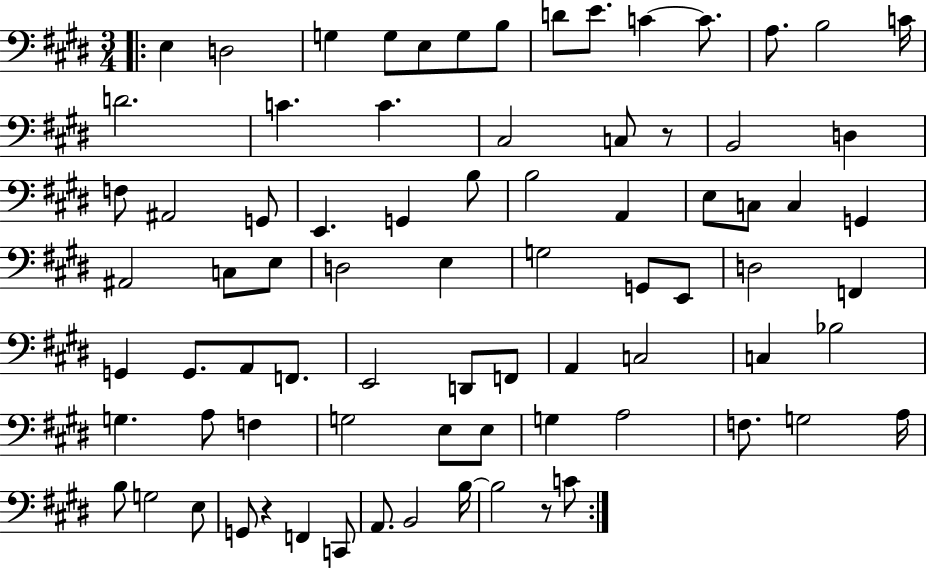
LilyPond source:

{
  \clef bass
  \numericTimeSignature
  \time 3/4
  \key e \major
  \repeat volta 2 { \bar ".|:" e4 d2 | g4 g8 e8 g8 b8 | d'8 e'8. c'4~ c'8. | a8. b2 c'16 | \break d'2. | c'4. c'4. | cis2 c8 r8 | b,2 d4 | \break f8 ais,2 g,8 | e,4. g,4 b8 | b2 a,4 | e8 c8 c4 g,4 | \break ais,2 c8 e8 | d2 e4 | g2 g,8 e,8 | d2 f,4 | \break g,4 g,8. a,8 f,8. | e,2 d,8 f,8 | a,4 c2 | c4 bes2 | \break g4. a8 f4 | g2 e8 e8 | g4 a2 | f8. g2 a16 | \break b8 g2 e8 | g,8 r4 f,4 c,8 | a,8. b,2 b16~ | b2 r8 c'8 | \break }
}